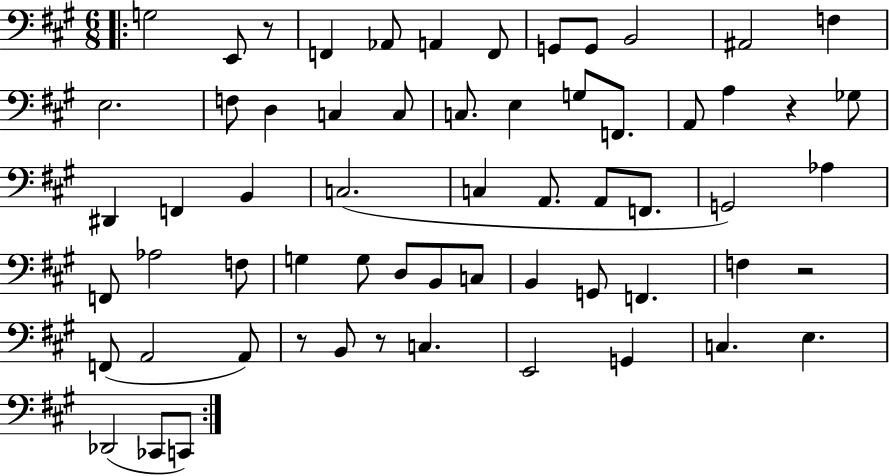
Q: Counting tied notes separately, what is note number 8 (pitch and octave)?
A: G2